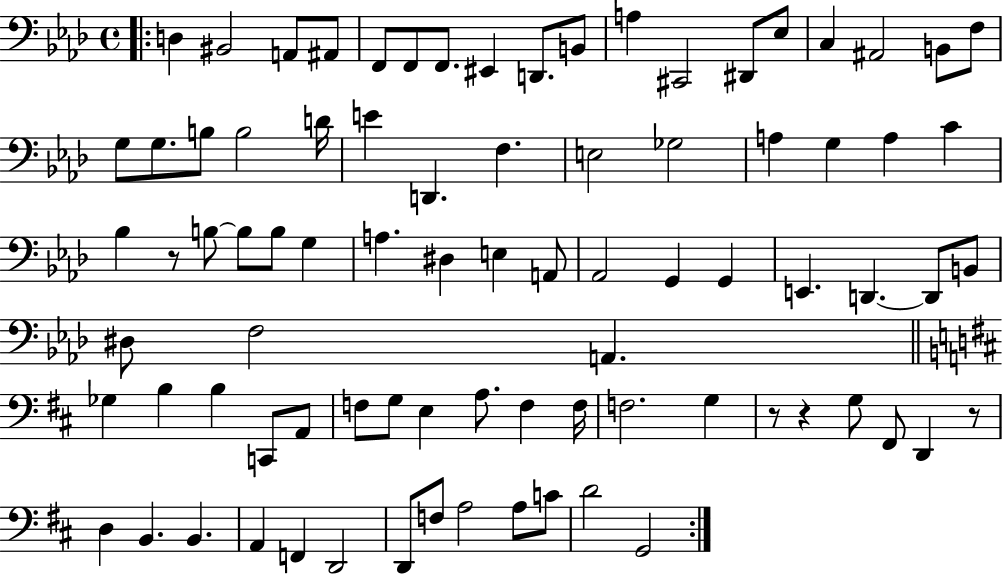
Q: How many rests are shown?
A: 4